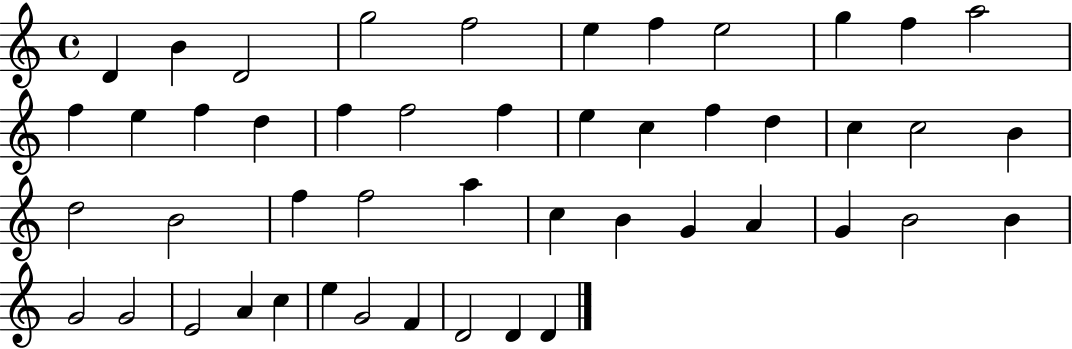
{
  \clef treble
  \time 4/4
  \defaultTimeSignature
  \key c \major
  d'4 b'4 d'2 | g''2 f''2 | e''4 f''4 e''2 | g''4 f''4 a''2 | \break f''4 e''4 f''4 d''4 | f''4 f''2 f''4 | e''4 c''4 f''4 d''4 | c''4 c''2 b'4 | \break d''2 b'2 | f''4 f''2 a''4 | c''4 b'4 g'4 a'4 | g'4 b'2 b'4 | \break g'2 g'2 | e'2 a'4 c''4 | e''4 g'2 f'4 | d'2 d'4 d'4 | \break \bar "|."
}